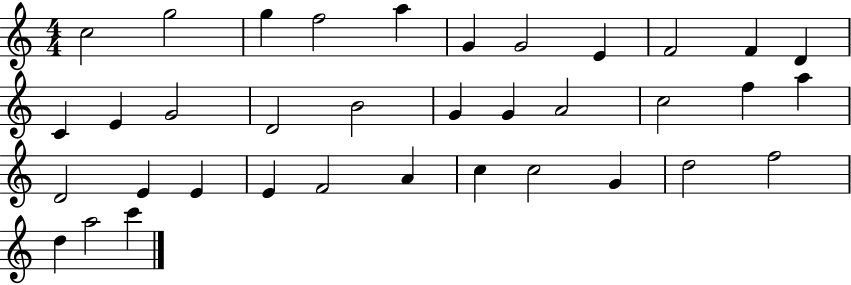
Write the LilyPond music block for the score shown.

{
  \clef treble
  \numericTimeSignature
  \time 4/4
  \key c \major
  c''2 g''2 | g''4 f''2 a''4 | g'4 g'2 e'4 | f'2 f'4 d'4 | \break c'4 e'4 g'2 | d'2 b'2 | g'4 g'4 a'2 | c''2 f''4 a''4 | \break d'2 e'4 e'4 | e'4 f'2 a'4 | c''4 c''2 g'4 | d''2 f''2 | \break d''4 a''2 c'''4 | \bar "|."
}